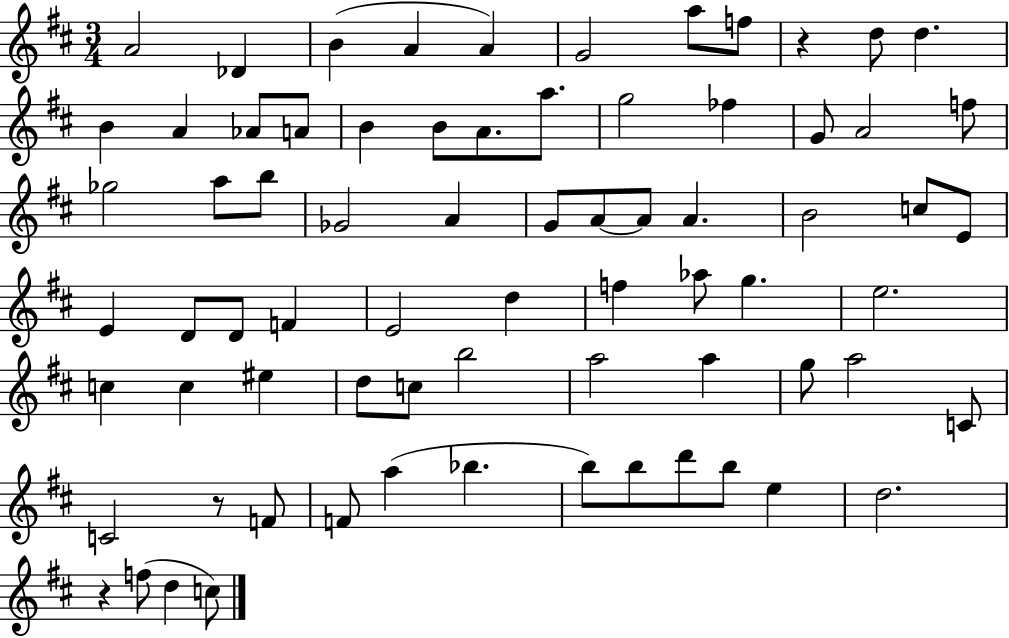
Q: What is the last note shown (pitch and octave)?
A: C5